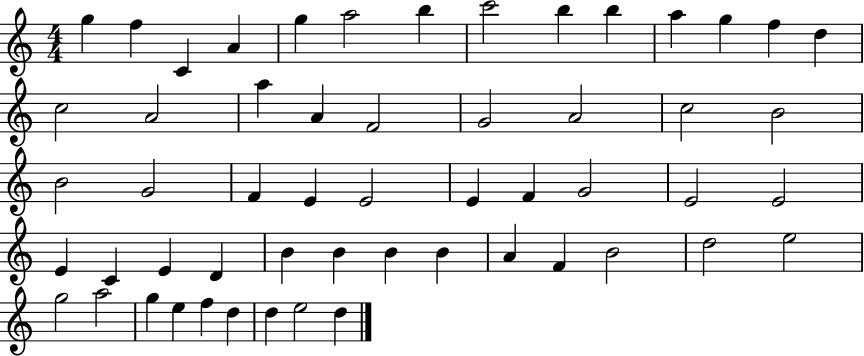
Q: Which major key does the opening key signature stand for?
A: C major